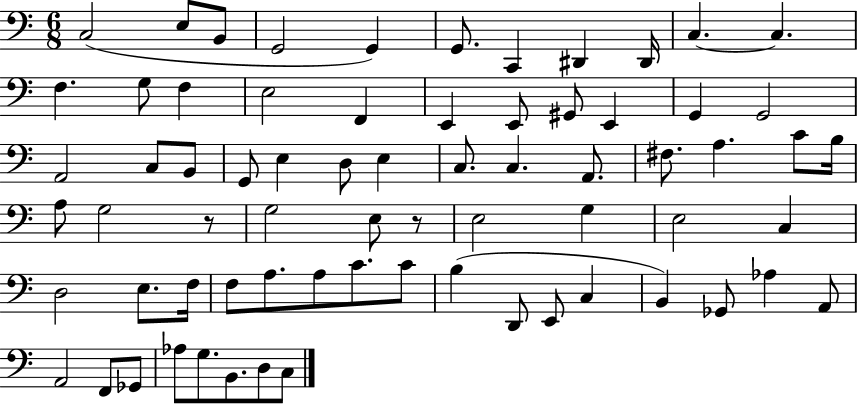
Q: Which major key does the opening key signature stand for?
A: C major